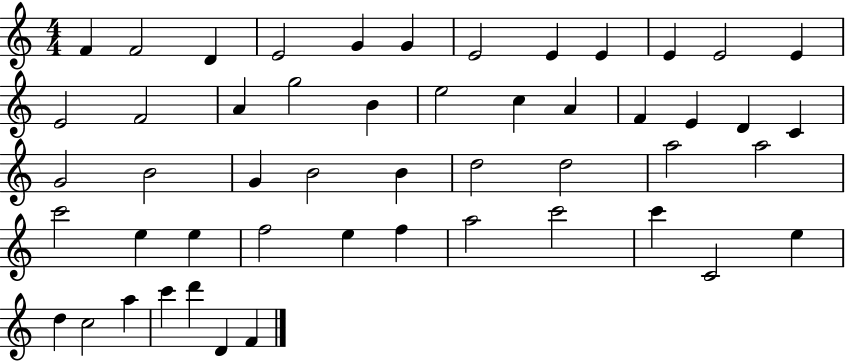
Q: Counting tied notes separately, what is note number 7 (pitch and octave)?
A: E4